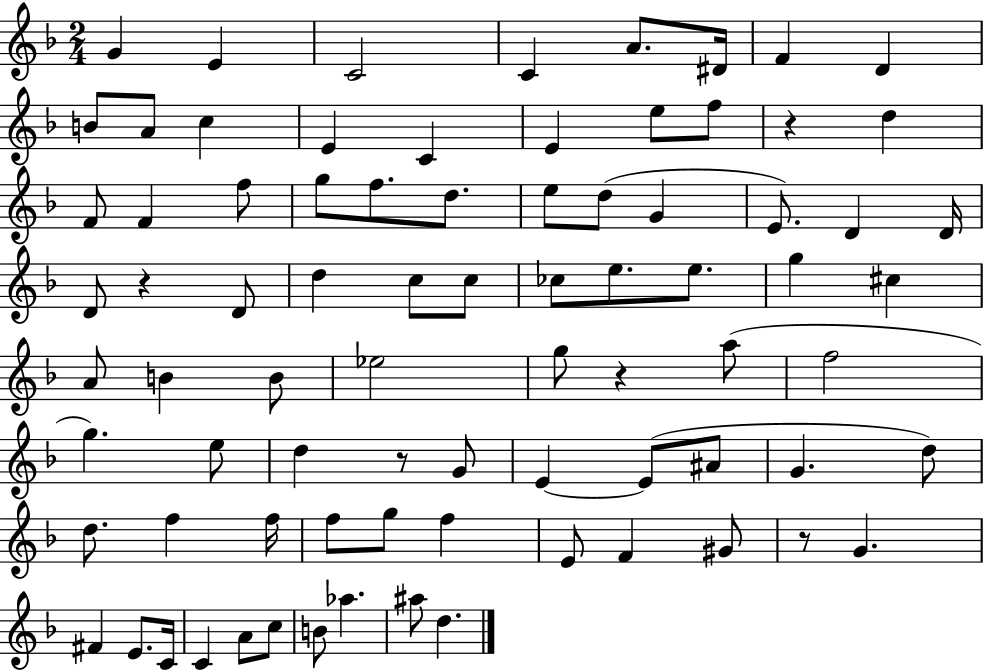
X:1
T:
M:2/4
L:1/8
K:F
G2 E2 | C4 | C2 A3/2 ^D/2 | F2 D2 |
=B A c2 | E2 C2 | E2 e f | z2 d2 |
F F2 f | g f3/2 d3/2 | e (d G2 | E3/2) D2 D/2 |
D z2 D | d2 c c | _c e3/2 e3/2 | g2 ^c2 |
A =B2 =B | _e4 | g z2 (a | f4 |
g3) e | d2 z G | E2- (E ^A | G3 d) |
d3/2 f2 f/2 | f g f2 | E F2 ^G | z G3 |
^F2 E3/2 C/2 | C2 A c | =B _a3 | ^a d3 |]